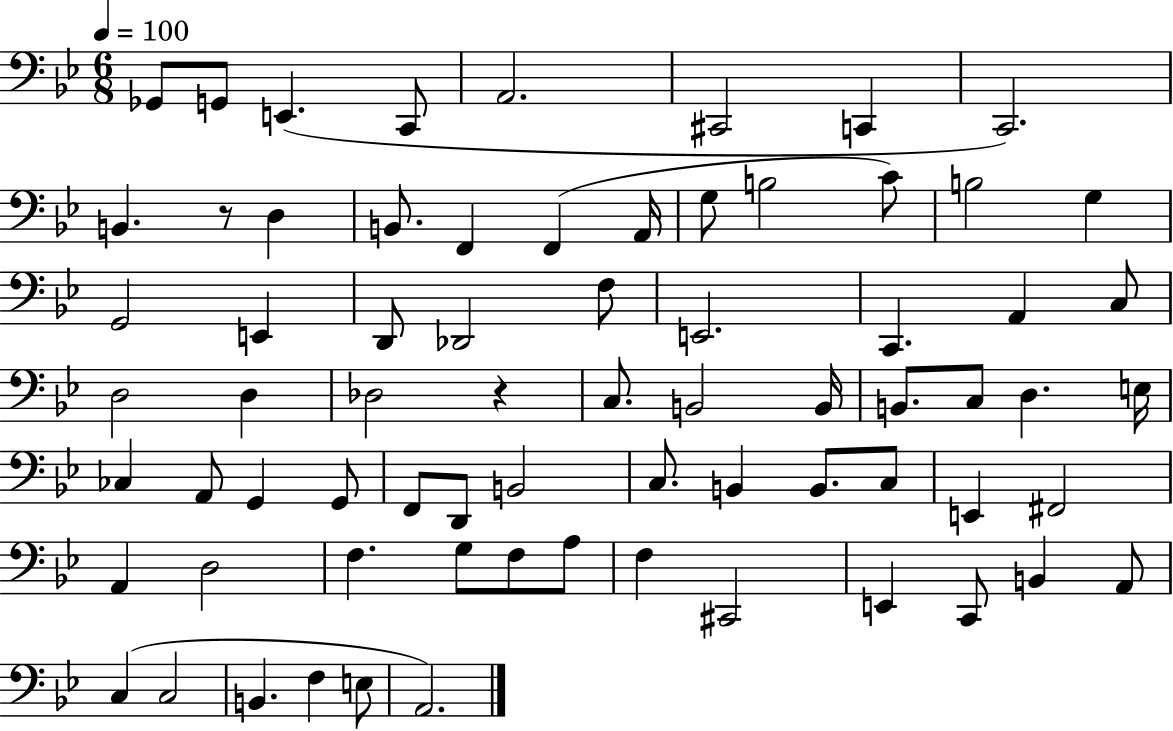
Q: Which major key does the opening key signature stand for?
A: Bb major